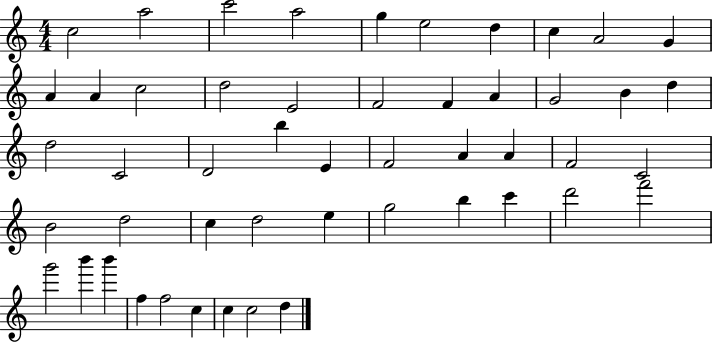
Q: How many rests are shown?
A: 0